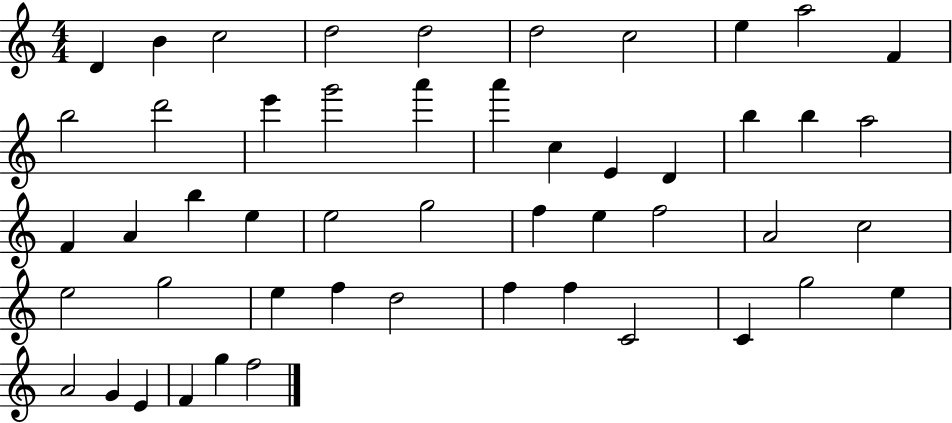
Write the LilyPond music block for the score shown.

{
  \clef treble
  \numericTimeSignature
  \time 4/4
  \key c \major
  d'4 b'4 c''2 | d''2 d''2 | d''2 c''2 | e''4 a''2 f'4 | \break b''2 d'''2 | e'''4 g'''2 a'''4 | a'''4 c''4 e'4 d'4 | b''4 b''4 a''2 | \break f'4 a'4 b''4 e''4 | e''2 g''2 | f''4 e''4 f''2 | a'2 c''2 | \break e''2 g''2 | e''4 f''4 d''2 | f''4 f''4 c'2 | c'4 g''2 e''4 | \break a'2 g'4 e'4 | f'4 g''4 f''2 | \bar "|."
}